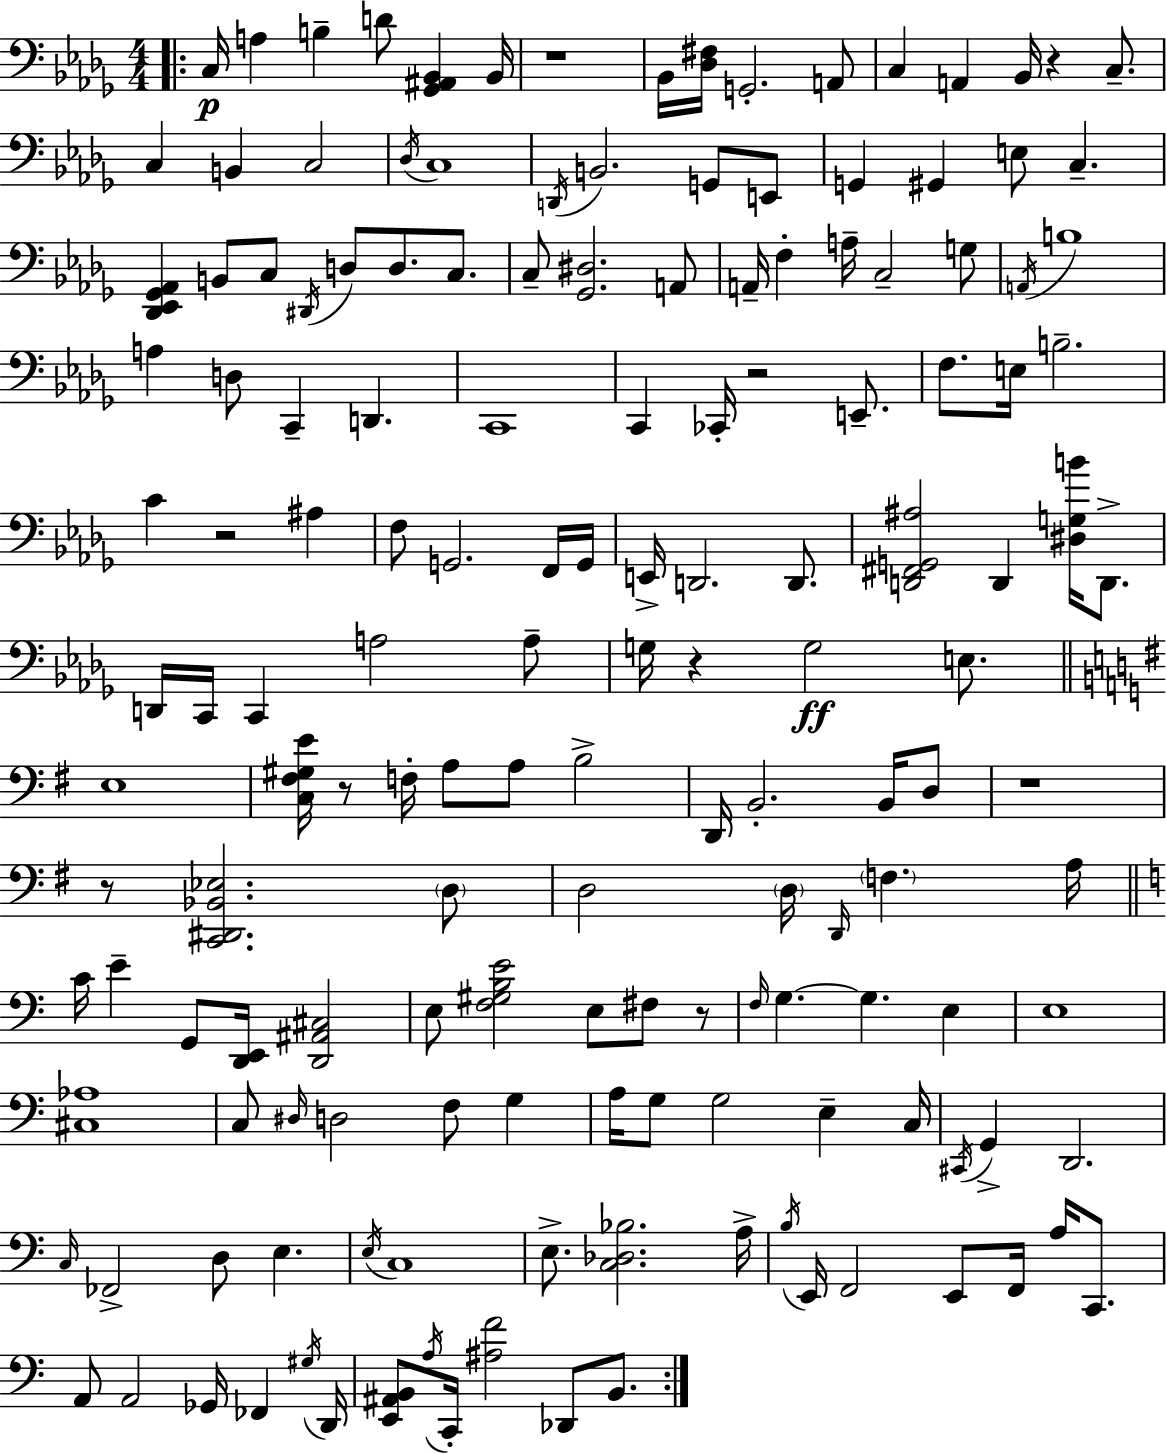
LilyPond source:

{
  \clef bass
  \numericTimeSignature
  \time 4/4
  \key bes \minor
  \repeat volta 2 { \bar ".|:" c16\p a4 b4-- d'8 <ges, ais, bes,>4 bes,16 | r1 | bes,16 <des fis>16 g,2.-. a,8 | c4 a,4 bes,16 r4 c8.-- | \break c4 b,4 c2 | \acciaccatura { des16 } c1 | \acciaccatura { d,16 } b,2. g,8 e,8 | g,4 gis,4 e8 c4.-- | \break <des, ees, ges, aes,>4 b,8 c8 \acciaccatura { dis,16 } d8 d8. c8. | c8-- <ges, dis>2. a,8 | a,16-- f4-. a16-- c2-- g8 | \acciaccatura { a,16 } b1 | \break a4 d8 c,4-- d,4. | c,1 | c,4 ces,16-. r2 e,8.-- | f8. e16 b2.-- | \break c'4 r2 ais4 | f8 g,2. f,16 g,16 | e,16-> d,2. d,8. | <d, fis, g, ais>2 d,4 <dis g b'>16 d,8.-> | \break d,16 c,16 c,4 a2 a8-- | g16 r4 g2\ff e8. | \bar "||" \break \key g \major e1 | <c fis gis e'>16 r8 f16-. a8 a8 b2-> | d,16 b,2.-. b,16 d8 | r1 | \break r8 <c, dis, bes, ees>2. \parenthesize d8 | d2 \parenthesize d16 \grace { d,16 } \parenthesize f4. a16 | \bar "||" \break \key c \major c'16 e'4-- g,8 <d, e,>16 <d, ais, cis>2 | e8 <f gis b e'>2 e8 fis8 r8 | \grace { f16 } g4.~ g4. e4 | e1 | \break <cis aes>1 | c8 \grace { dis16 } d2 f8 g4 | a16 g8 g2 e4-- c16 | \acciaccatura { cis,16 } g,4-> d,2. | \break \grace { c16 } fes,2-> d8 e4. | \acciaccatura { e16 } c1 | e8.-> <c des bes>2. a16-> | \acciaccatura { b16 } e,16 f,2 e,8 f,16 a16 c,8. | \break a,8 a,2 ges,16 fes,4 \acciaccatura { gis16 } d,16 | <e, ais, b,>8 \acciaccatura { a16 } c,16-. <ais f'>2 des,8 b,8. | }
}